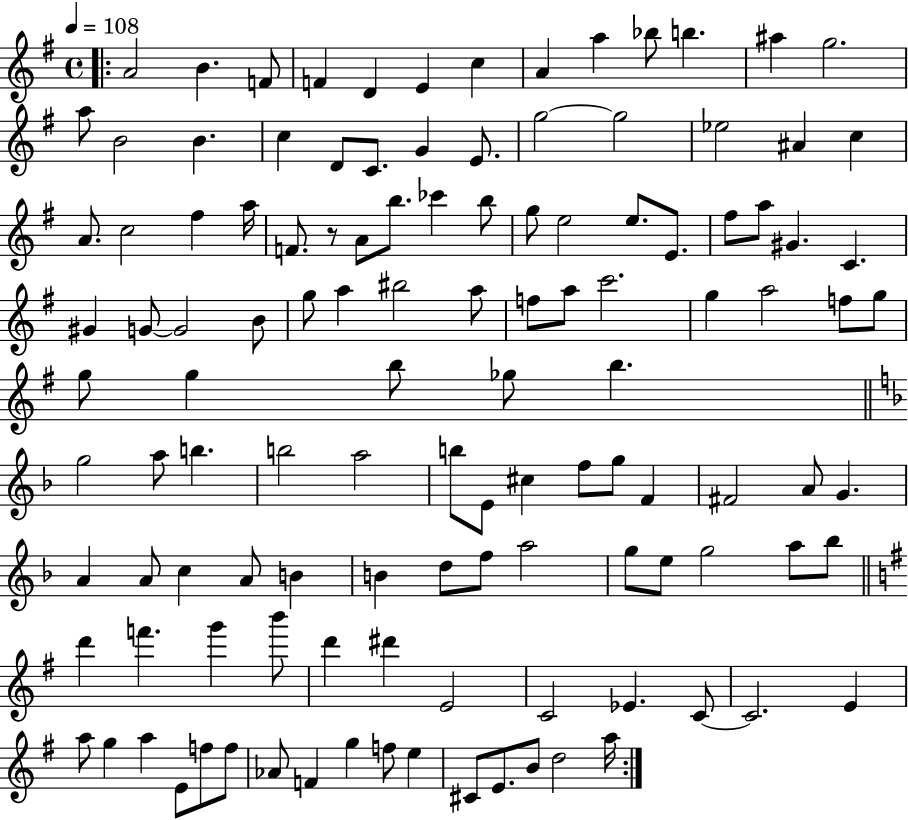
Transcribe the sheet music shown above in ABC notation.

X:1
T:
M:C
L:1/8
Q:1/4=108
K:G
|: A4 B3 =F | =F2 D2 E2 c2 | A2 a2 _b =b3 | ^a2 g6 |
a B4 B3 | c2 D C3/2 G2 E3/2 | g4- g4 | _e4 ^A2 c2 |
A3/2 c4 f2 a/2 | =F3/2 z A b3/2 _c'2 b | g e4 e3/2 E3/2 | f a ^G3 C3 |
^G2 =G- =G4 B | g a2 ^b4 a | =f a c'6 | g2 a4 =f g |
g g2 b _g b3 ||
K:Dm
g4 a =b3 | =b4 a4 | =b E ^c2 f g F2 | ^F4 A G3 |
A2 A c2 A =B2 | =B2 d f a4 | g e g4 a b ||
K:Em
d'2 =f'3 g'2 b' | d'2 ^d'2 E4 | C4 _E3 C- | C6 E2 |
a g2 a2 E =f =f | _A =F2 g2 =f e2 | ^C E3/2 B d4 a/2 :|